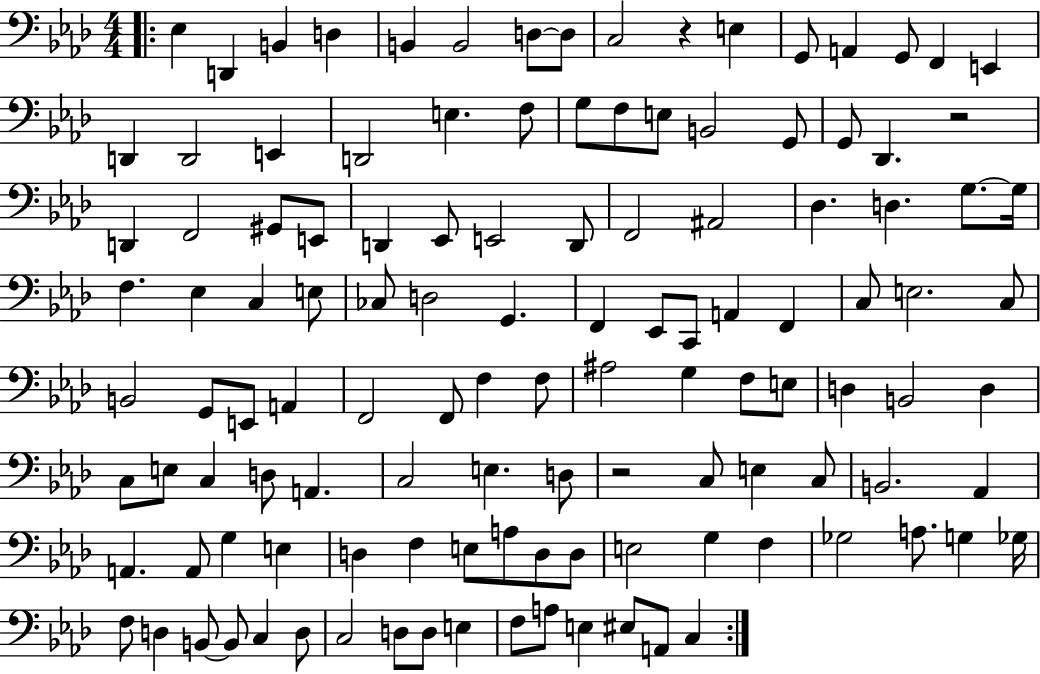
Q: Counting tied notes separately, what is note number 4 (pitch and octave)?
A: D3